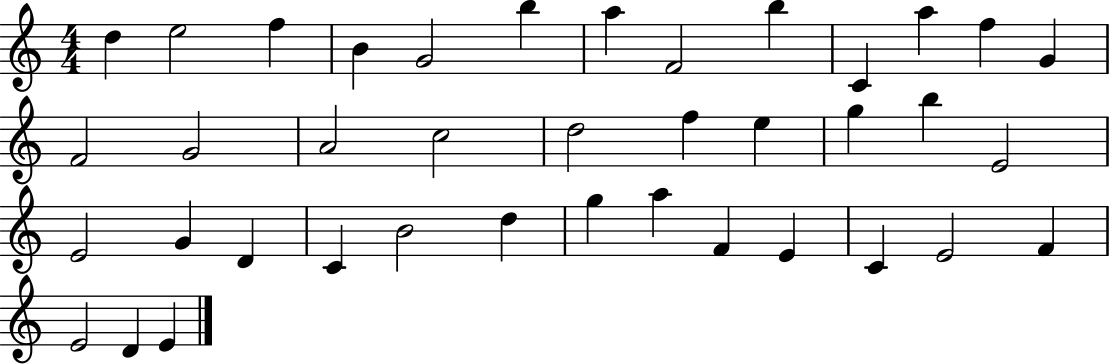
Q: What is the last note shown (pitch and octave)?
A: E4